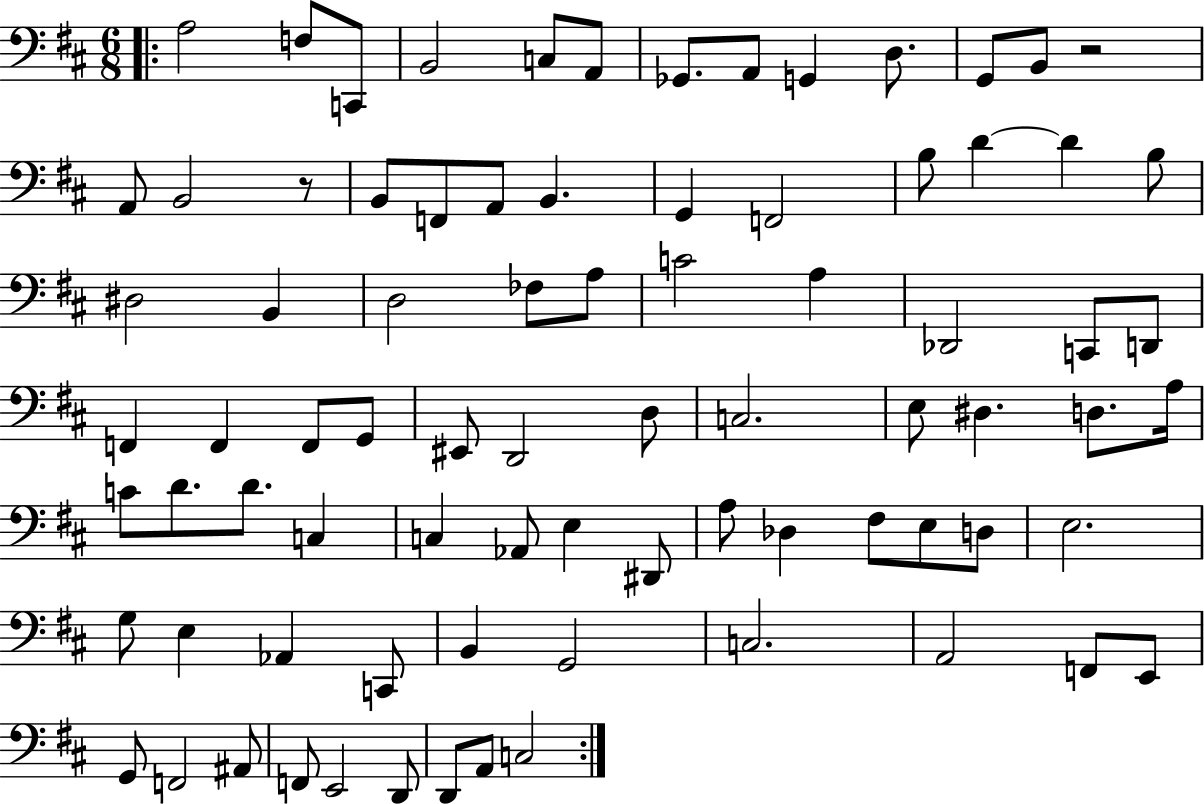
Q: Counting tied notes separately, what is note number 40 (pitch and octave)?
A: D2